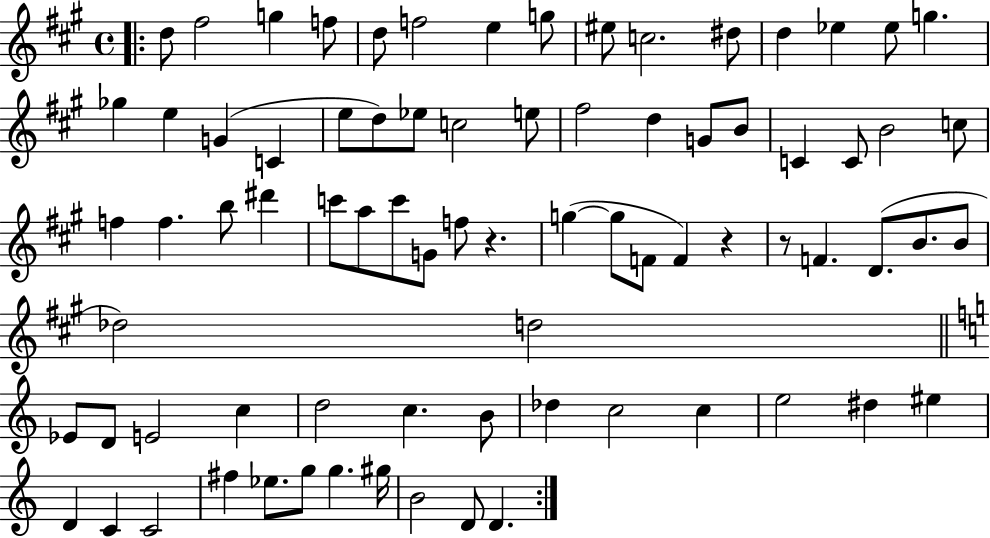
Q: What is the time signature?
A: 4/4